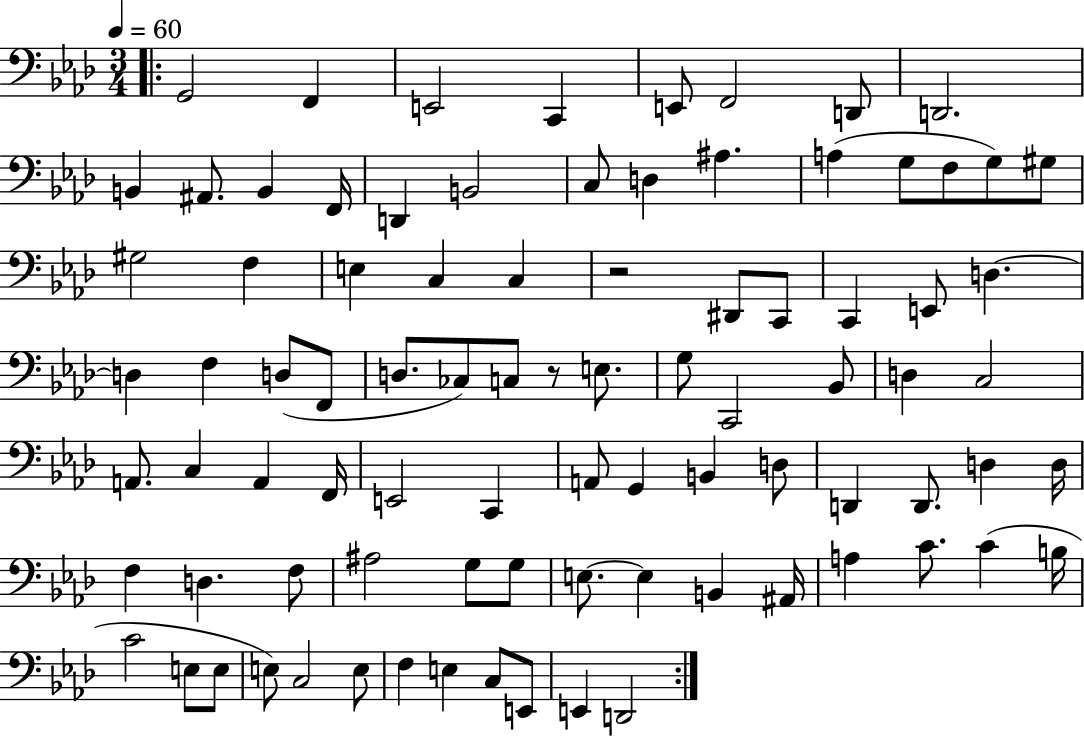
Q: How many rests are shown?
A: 2